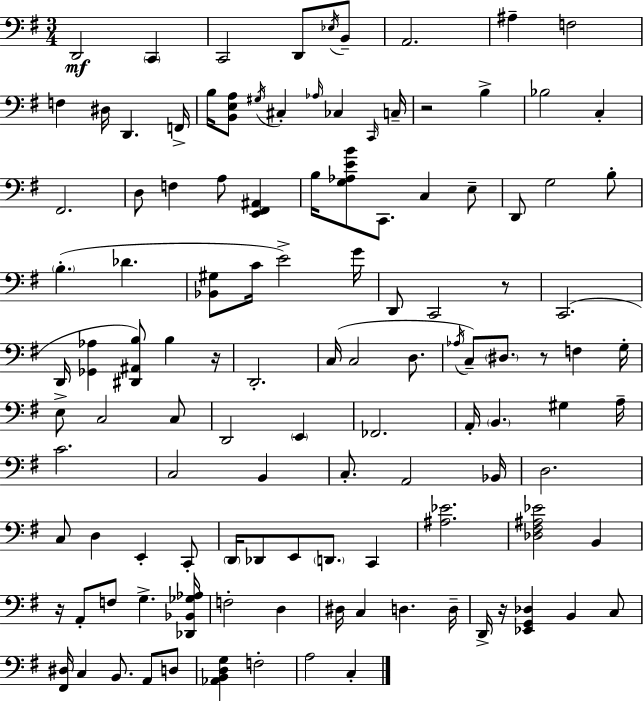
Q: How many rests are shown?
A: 6